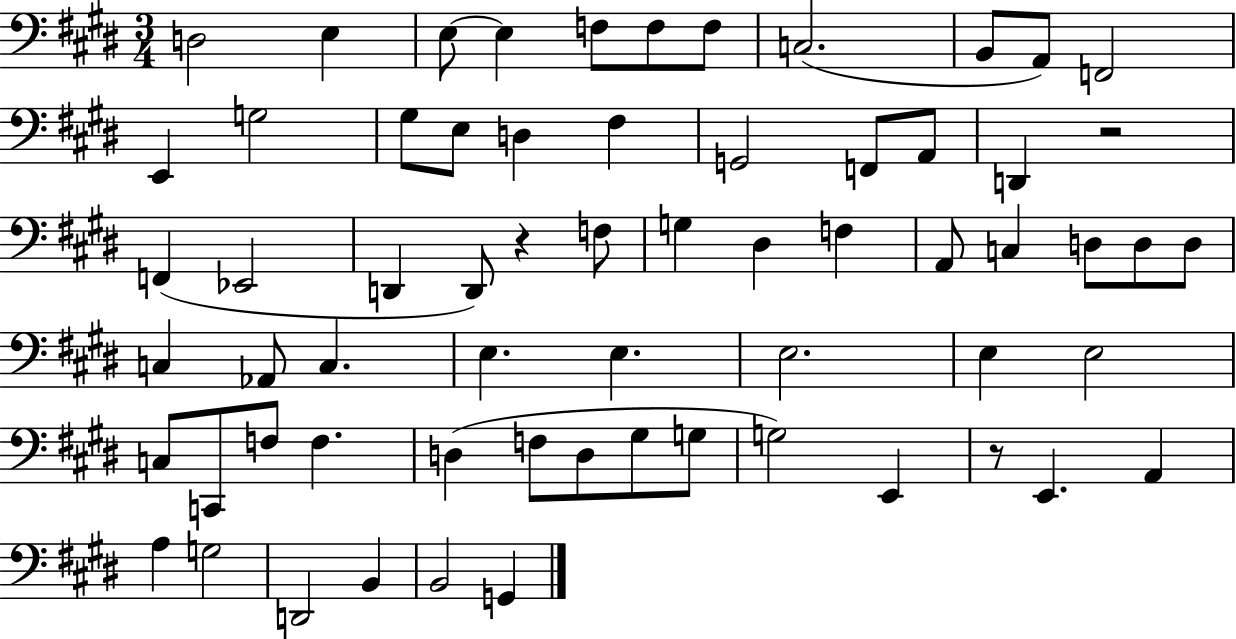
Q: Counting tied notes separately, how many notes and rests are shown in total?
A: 64